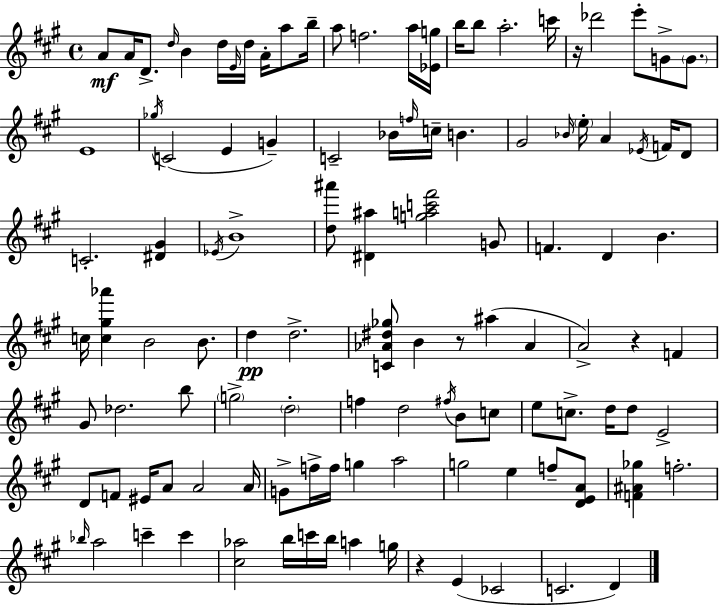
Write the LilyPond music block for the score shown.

{
  \clef treble
  \time 4/4
  \defaultTimeSignature
  \key a \major
  a'8\mf a'16 d'8.-> \grace { d''16 } b'4 d''16 \grace { e'16 } d''16 a'16-. a''8 b''16-- | a''8 f''2. a''16 <ees' g''>16 | b''16 b''8 a''2.-. c'''16 | r16 des'''2 e'''8-. g'8-> \parenthesize g'8. | \break e'1 | \acciaccatura { ges''16 } c'2( e'4 g'4--) | c'2-- bes'16 \grace { f''16 } c''16-- b'4. | gis'2 \grace { bes'16 } \parenthesize e''16-. a'4 \acciaccatura { ees'16 } f'16 d'8 | \break c'2.-. <dis' gis'>4 | \acciaccatura { ees'16 } b'1-> | <d'' ais'''>8 <dis' ais''>4 <g'' a'' c''' fis'''>2 g'8 | f'4. d'4 b'4. | \break c''16 <c'' gis'' aes'''>4 b'2 b'8. | d''4\pp d''2.-> | <c' aes' dis'' ges''>8 b'4 r8 ais''4( aes'4 | a'2->) r4 f'4 | \break gis'8 des''2. b''8 | \parenthesize g''2-> \parenthesize d''2-. | f''4 d''2 \acciaccatura { fis''16 } b'8 c''8 | e''8 c''8.-> d''16 d''8 e'2-> | \break d'8 f'8 eis'16 a'8 a'2 a'16 | g'8-> f''16-> f''16 g''4 a''2 | g''2 e''4 f''8-- <d' e' a'>8 | <f' ais' ges''>4 f''2.-. | \break \grace { bes''16 } a''2 c'''4-- c'''4 | <cis'' aes''>2 b''16 c'''16 b''16 a''4 g''16 | r4 e'4( ces'2 | c'2. d'4) | \break \bar "|."
}